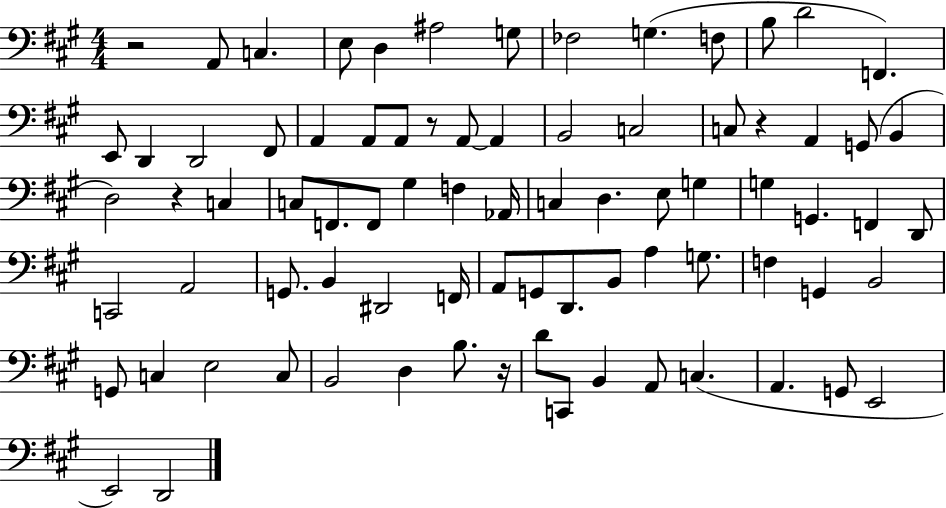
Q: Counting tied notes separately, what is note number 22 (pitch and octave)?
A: B2